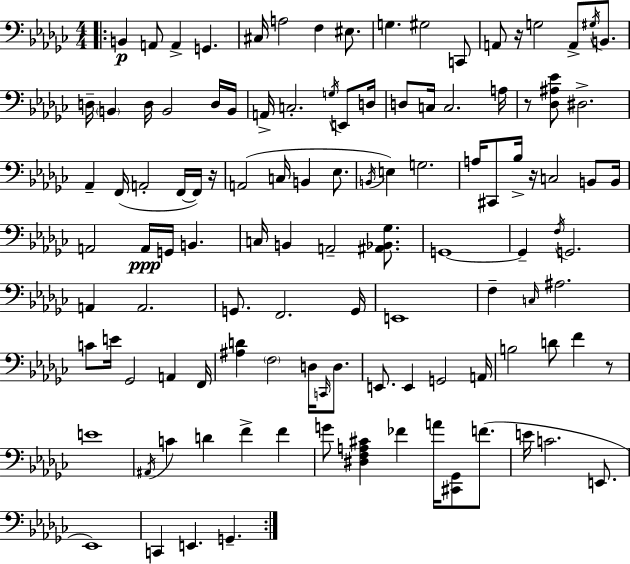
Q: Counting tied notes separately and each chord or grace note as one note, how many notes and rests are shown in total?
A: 113